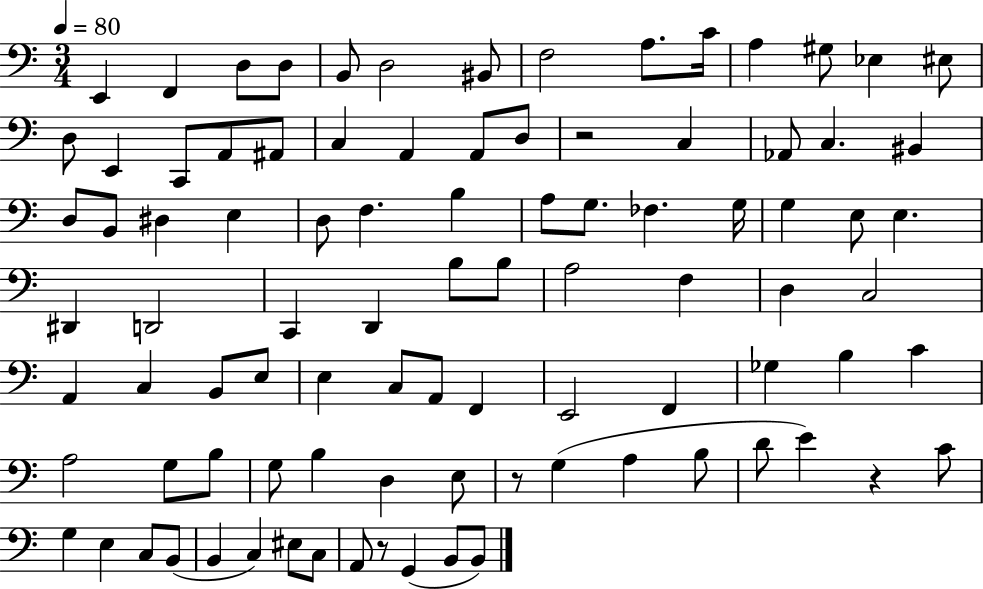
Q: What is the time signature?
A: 3/4